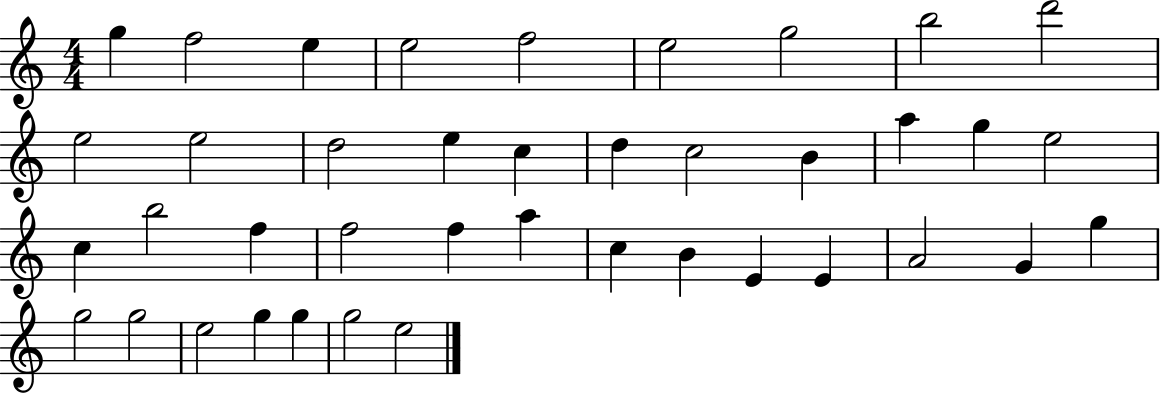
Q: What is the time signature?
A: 4/4